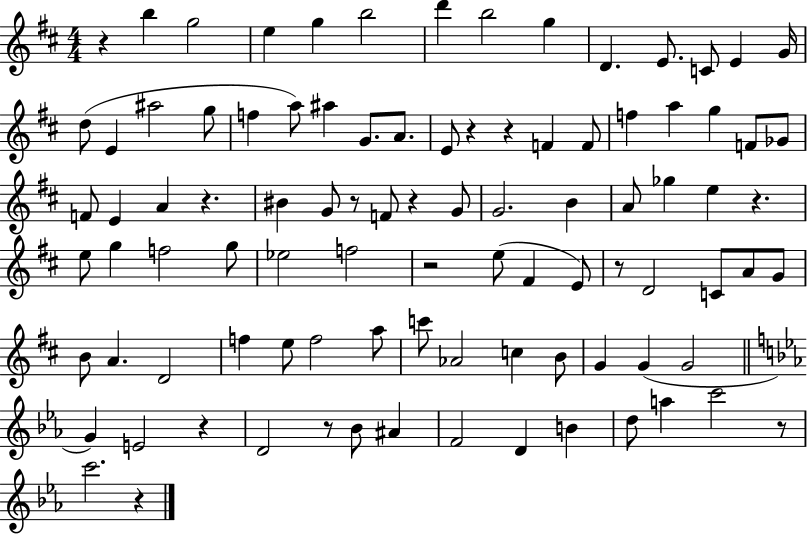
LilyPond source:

{
  \clef treble
  \numericTimeSignature
  \time 4/4
  \key d \major
  r4 b''4 g''2 | e''4 g''4 b''2 | d'''4 b''2 g''4 | d'4. e'8. c'8 e'4 g'16 | \break d''8( e'4 ais''2 g''8 | f''4 a''8) ais''4 g'8. a'8. | e'8 r4 r4 f'4 f'8 | f''4 a''4 g''4 f'8 ges'8 | \break f'8 e'4 a'4 r4. | bis'4 g'8 r8 f'8 r4 g'8 | g'2. b'4 | a'8 ges''4 e''4 r4. | \break e''8 g''4 f''2 g''8 | ees''2 f''2 | r2 e''8( fis'4 e'8) | r8 d'2 c'8 a'8 g'8 | \break b'8 a'4. d'2 | f''4 e''8 f''2 a''8 | c'''8 aes'2 c''4 b'8 | g'4 g'4( g'2 | \break \bar "||" \break \key c \minor g'4) e'2 r4 | d'2 r8 bes'8 ais'4 | f'2 d'4 b'4 | d''8 a''4 c'''2 r8 | \break c'''2. r4 | \bar "|."
}